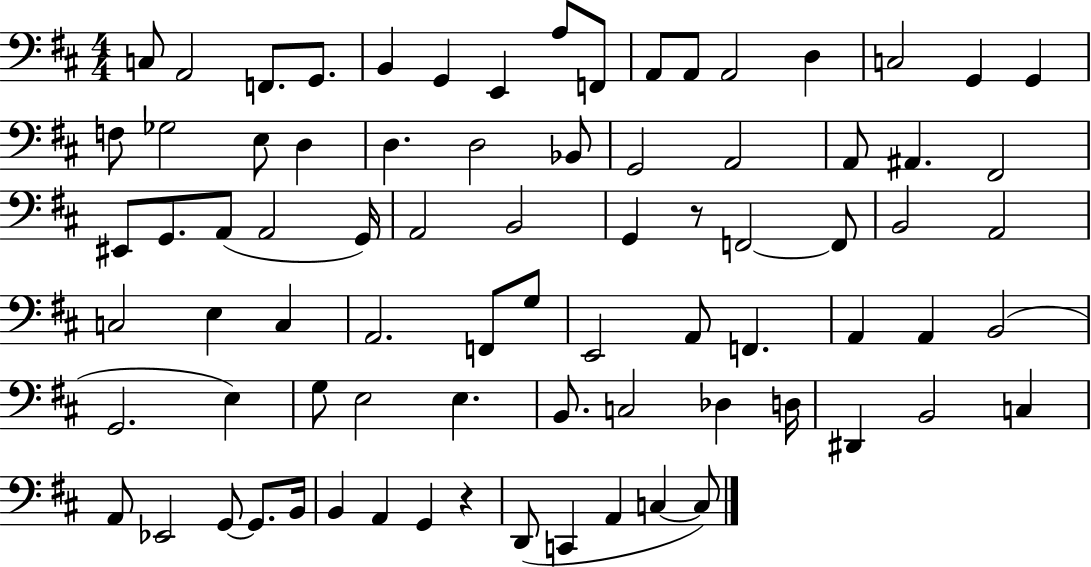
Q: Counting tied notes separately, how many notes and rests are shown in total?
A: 79